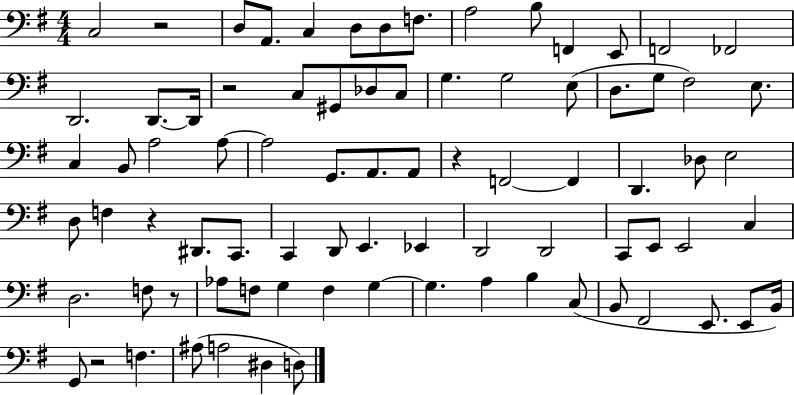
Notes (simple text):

C3/h R/h D3/e A2/e. C3/q D3/e D3/e F3/e. A3/h B3/e F2/q E2/e F2/h Fb2/h D2/h. D2/e. D2/s R/h C3/e G#2/e Db3/e C3/e G3/q. G3/h E3/e D3/e. G3/e F#3/h E3/e. C3/q B2/e A3/h A3/e A3/h G2/e. A2/e. A2/e R/q F2/h F2/q D2/q. Db3/e E3/h D3/e F3/q R/q D#2/e. C2/e. C2/q D2/e E2/q. Eb2/q D2/h D2/h C2/e E2/e E2/h C3/q D3/h. F3/e R/e Ab3/e F3/e G3/q F3/q G3/q G3/q. A3/q B3/q C3/e B2/e F#2/h E2/e. E2/e B2/s G2/e R/h F3/q. A#3/e A3/h D#3/q D3/e